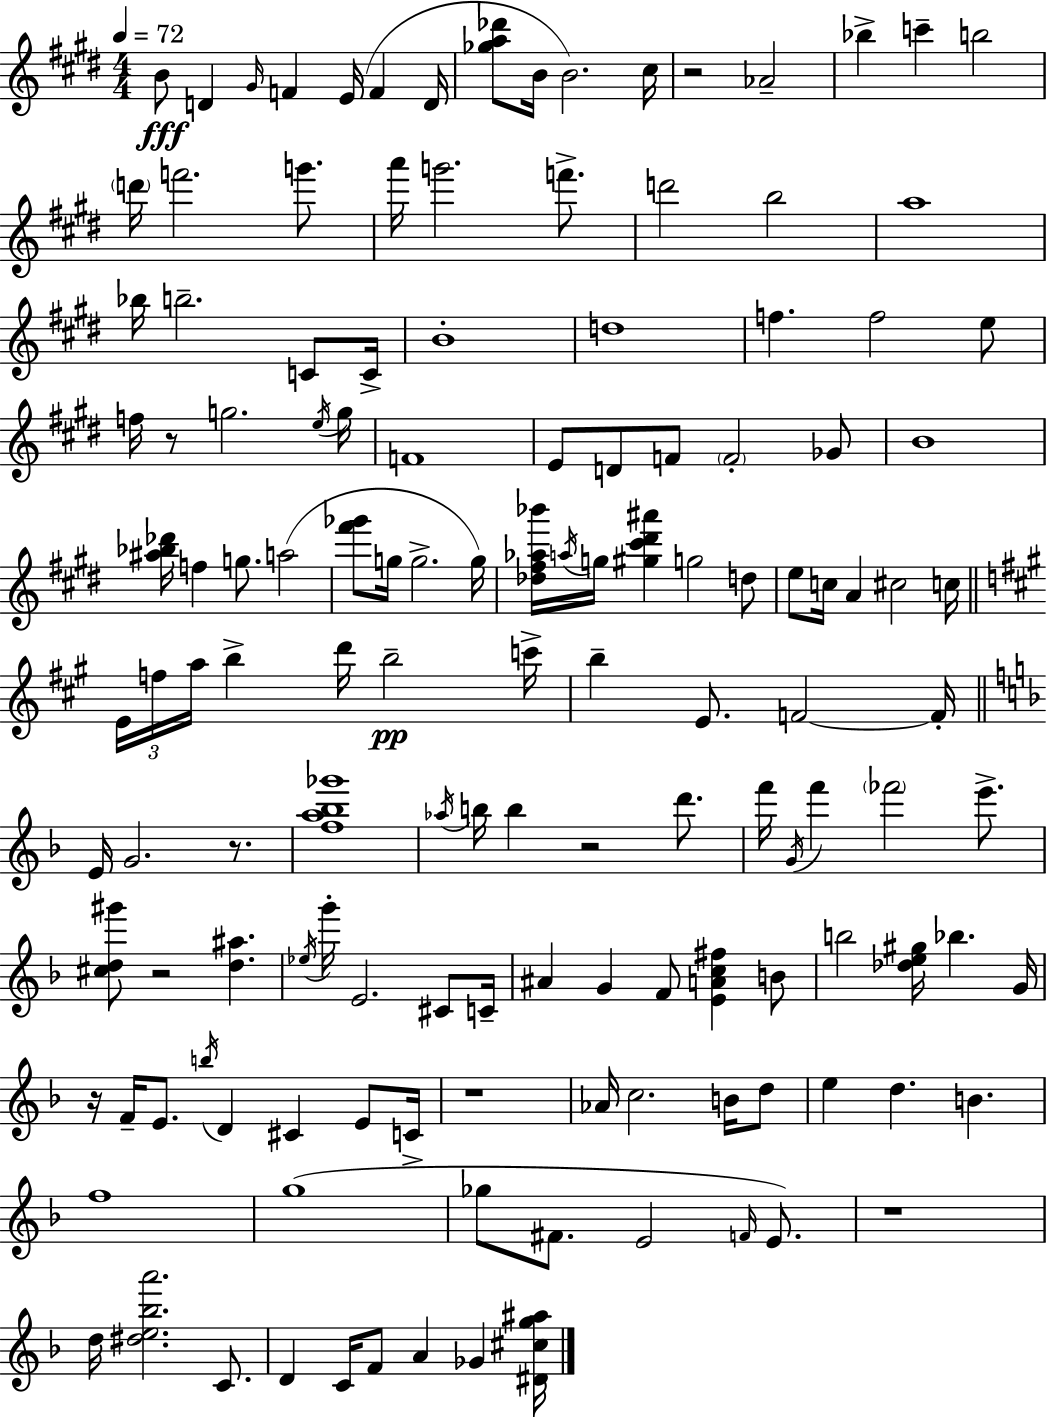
B4/e D4/q {G#4/s} F4/q E4/s F4/q D4/s [Gb5,A5,Db6]/e B4/s B4/h. C#5/s R/h Ab4/h Bb5/q C6/q B5/h D6/s F6/h. G6/e. A6/s G6/h. F6/e. D6/h B5/h A5/w Bb5/s B5/h. C4/e C4/s B4/w D5/w F5/q. F5/h E5/e F5/s R/e G5/h. {E5/s} G5/s F4/w E4/e D4/e F4/e F4/h Gb4/e B4/w [A#5,Bb5,Db6]/s F5/q G5/e. A5/h [F#6,Gb6]/e G5/s G5/h. G5/s [Db5,F#5,Ab5,Bb6]/s {A5/s} G5/s [G#5,C#6,D#6,A#6]/q G5/h D5/e E5/e C5/s A4/q C#5/h C5/s 3(E4/s F5/s A5/s) B5/q D6/s B5/h C6/s B5/q E4/e. F4/h F4/s E4/s G4/h. R/e. [F5,A5,Bb5,Gb6]/w {Ab5/s} B5/s B5/q R/h D6/e. F6/s {G4/s} F6/q Fb6/h E6/e. [C#5,D5,G#6]/e R/h [D5,A#5]/q. {Eb5/s} G6/s E4/h. C#4/e C4/s A#4/q G4/q F4/e [E4,A4,C5,F#5]/q B4/e B5/h [Db5,E5,G#5]/s Bb5/q. G4/s R/s F4/s E4/e. {B5/s} D4/q C#4/q E4/e C4/s R/w Ab4/s C5/h. B4/s D5/e E5/q D5/q. B4/q. F5/w G5/w Gb5/e F#4/e. E4/h {F4/s} E4/e. R/w D5/s [D#5,E5,Bb5,A6]/h. C4/e. D4/q C4/s F4/e A4/q Gb4/q [D#4,C#5,G5,A#5]/s